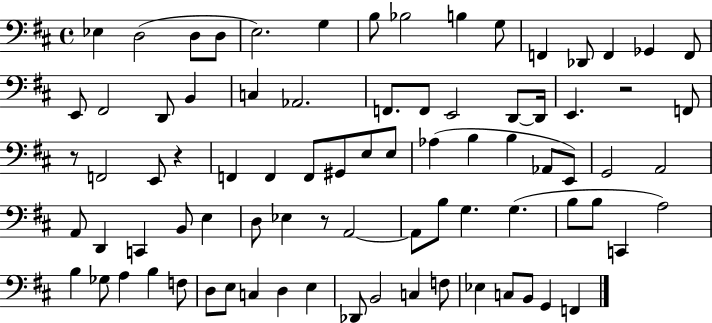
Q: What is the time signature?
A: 4/4